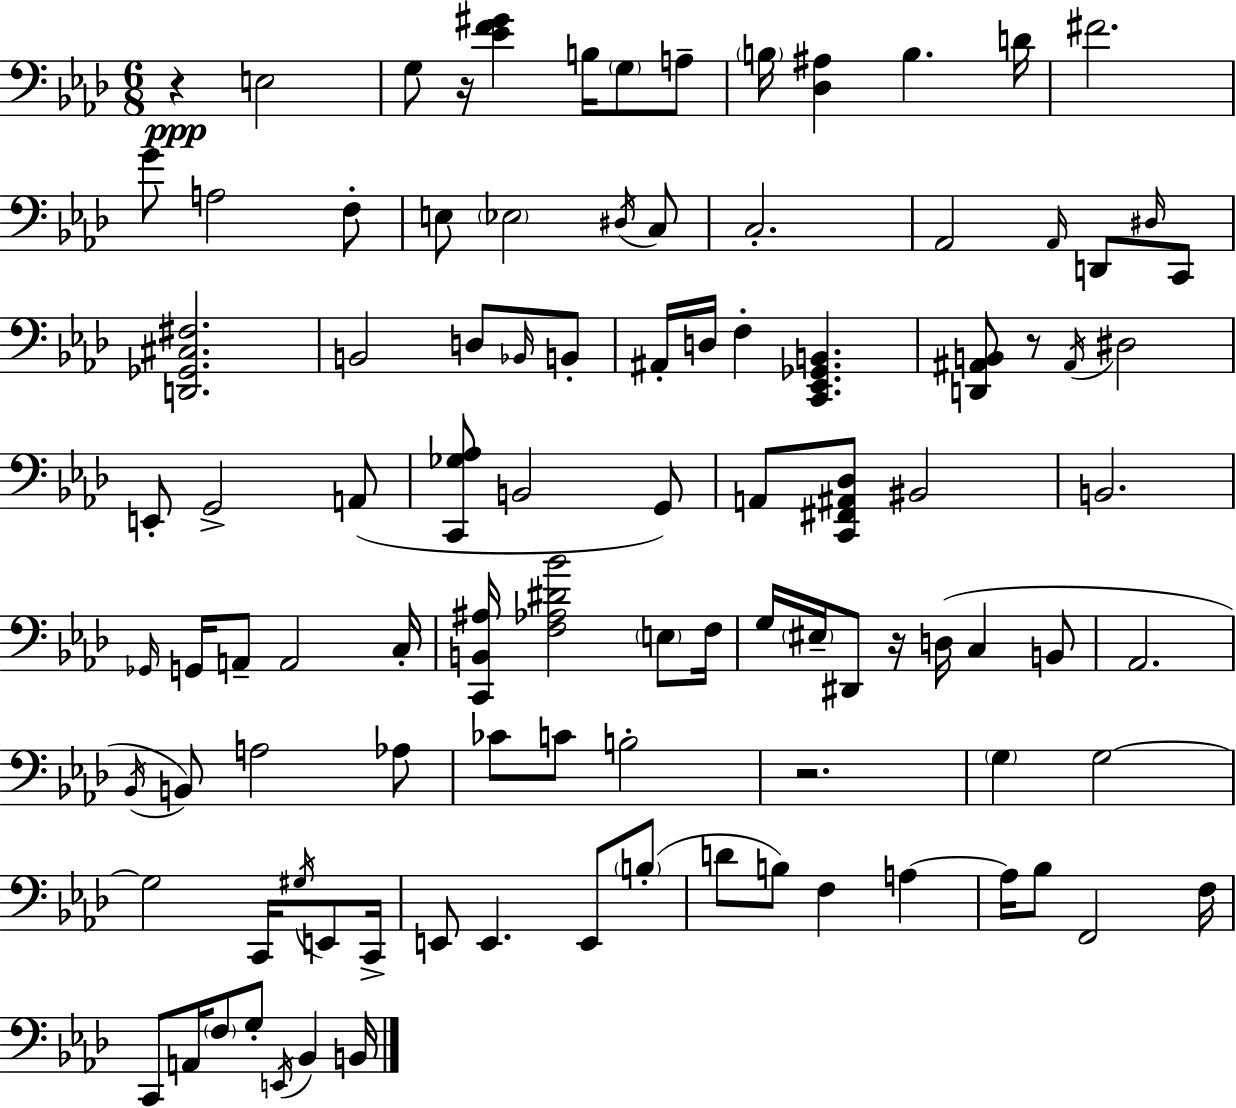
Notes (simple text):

R/q E3/h G3/e R/s [Eb4,F4,G#4]/q B3/s G3/e A3/e B3/s [Db3,A#3]/q B3/q. D4/s F#4/h. G4/e A3/h F3/e E3/e Eb3/h {D#3/s} C3/e C3/h. Ab2/h {Ab2/s} D2/e {D#3/s} C2/e [D2,Gb2,C#3,F#3]/h. B2/h D3/e {Bb2/s} B2/e A#2/s D3/s F3/q [C2,Eb2,Gb2,B2]/q. [D2,A#2,B2]/e R/e {A#2/s} D#3/h E2/e G2/h A2/e [C2,Gb3,Ab3]/e B2/h G2/e A2/e [C2,F#2,A#2,Db3]/e B#2/h B2/h. {Gb2/s} G2/s A2/e A2/h C3/s [C2,B2,A#3]/s [F3,Ab3,D#4,Bb4]/h E3/e F3/s G3/s E#3/s D#2/e R/s D3/s C3/q B2/e Ab2/h. {Bb2/s} B2/e A3/h Ab3/e Cb4/e C4/e B3/h R/h. G3/q G3/h G3/h C2/s {G#3/s} E2/e C2/s E2/e E2/q. E2/e B3/e D4/e B3/e F3/q A3/q A3/s Bb3/e F2/h F3/s C2/e A2/s F3/e G3/e {E2/s} Bb2/q B2/s